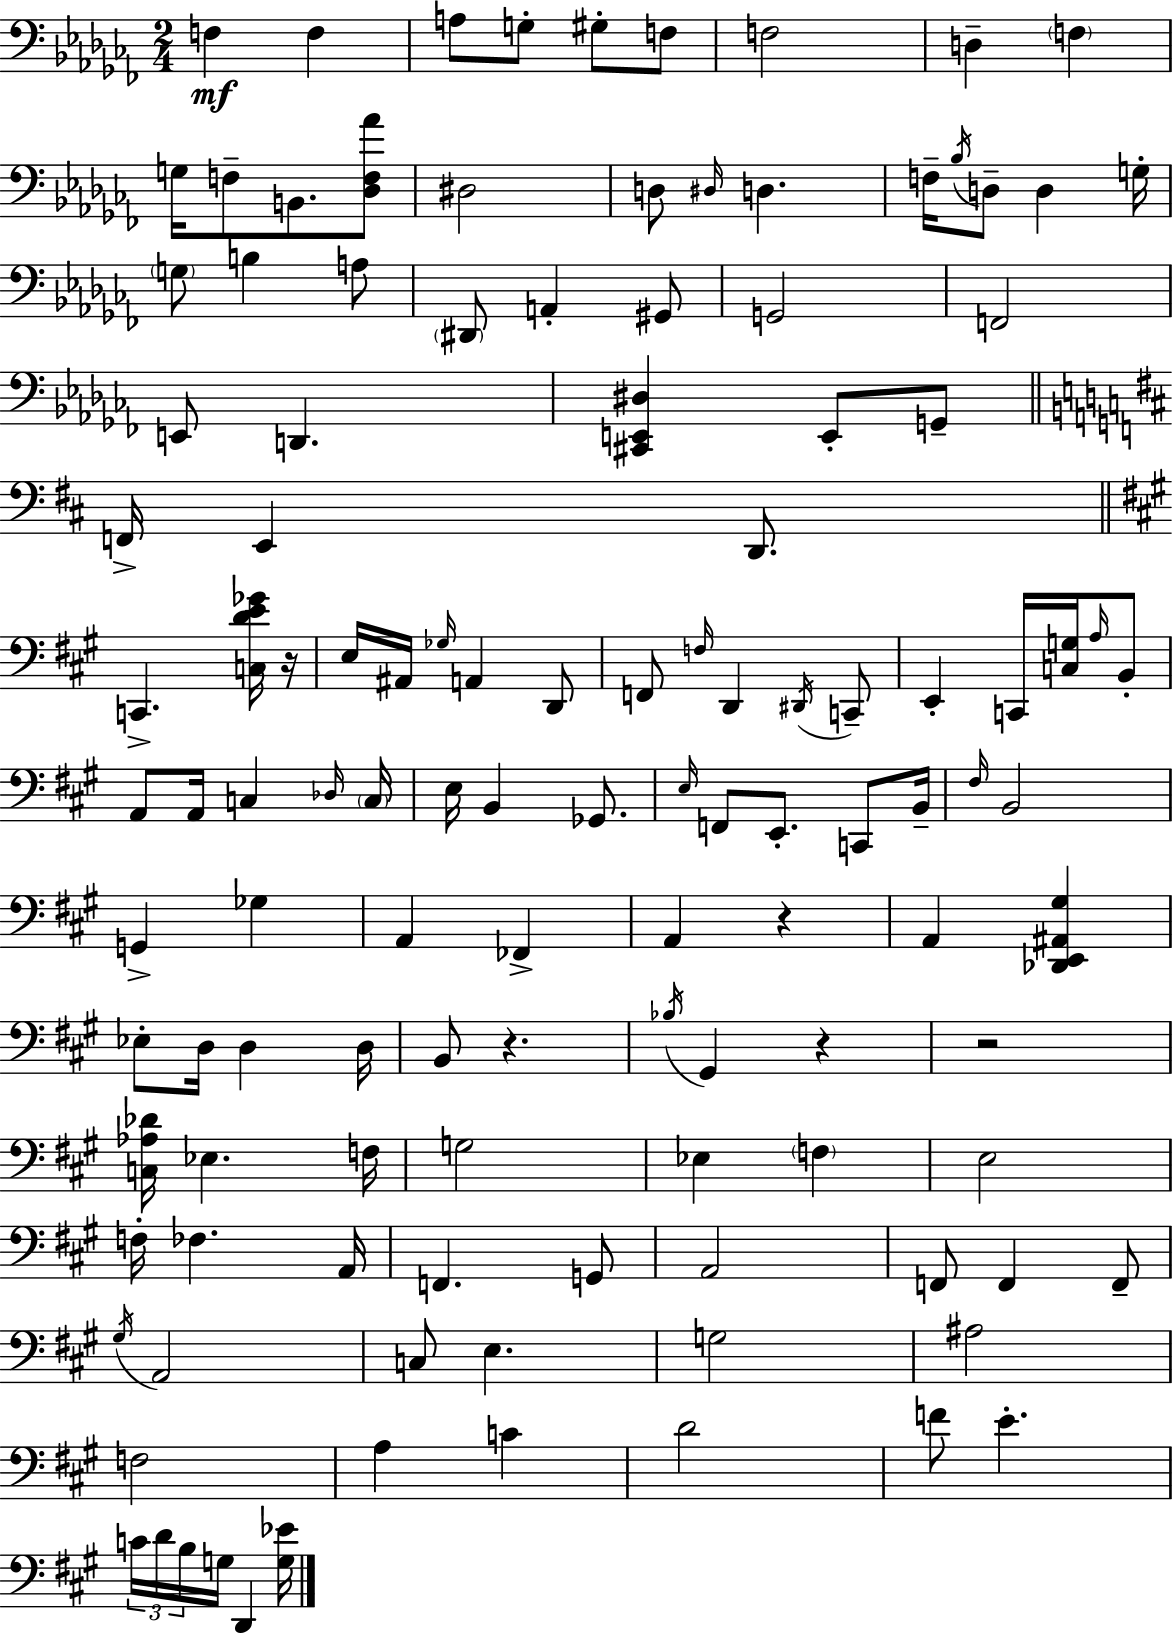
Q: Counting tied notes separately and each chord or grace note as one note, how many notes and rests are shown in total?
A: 123